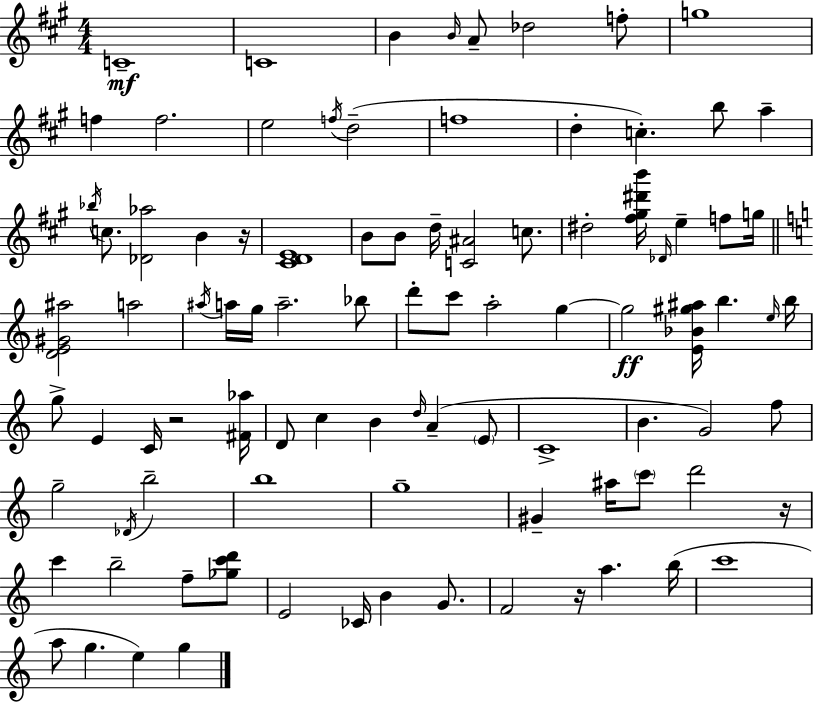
C4/w C4/w B4/q {B4/s} A4/e Db5/h F5/e G5/w F5/q F5/h. E5/h {F5/s} D5/h F5/w D5/q C5/q. B5/e A5/q {Bb5/s} C5/e. [Db4,Ab5]/h B4/q R/s [C#4,D4,E4]/w B4/e B4/e D5/s [C4,A#4]/h C5/e. D#5/h [F#5,G#5,D#6,B6]/s {Db4/s} E5/q F5/e G5/s [D4,E4,G#4,A#5]/h A5/h {A#5/s} A5/s G5/s A5/h. Bb5/e D6/e C6/e A5/h G5/q G5/h [E4,Bb4,G#5,A#5]/s B5/q. {E5/s} B5/s G5/e E4/q C4/s R/h [F#4,Ab5]/s D4/e C5/q B4/q {D5/s} A4/q E4/e C4/w B4/q. G4/h F5/e G5/h {Db4/s} B5/h B5/w G5/w G#4/q A#5/s C6/e D6/h R/s C6/q B5/h F5/e [Gb5,C6,D6]/e E4/h Cb4/s B4/q G4/e. F4/h R/s A5/q. B5/s C6/w A5/e G5/q. E5/q G5/q